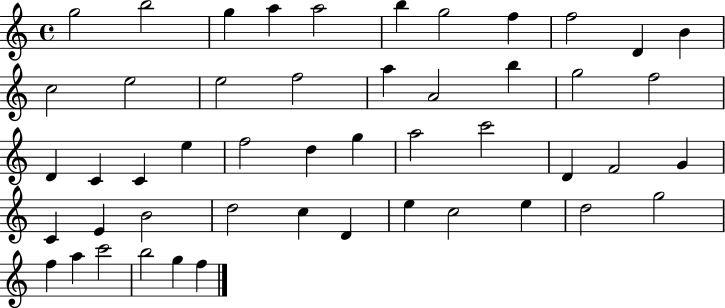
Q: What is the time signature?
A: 4/4